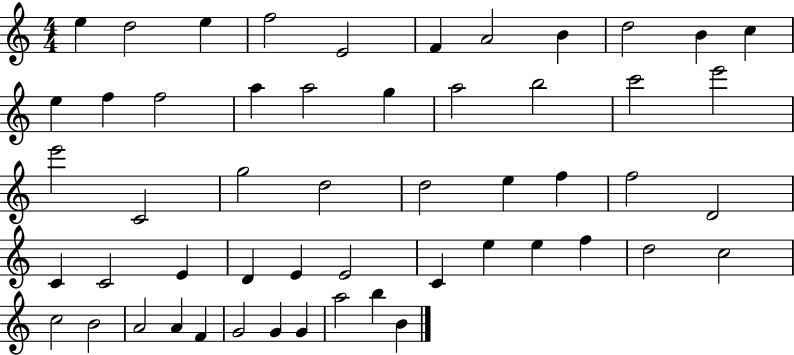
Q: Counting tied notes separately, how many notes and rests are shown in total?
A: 53